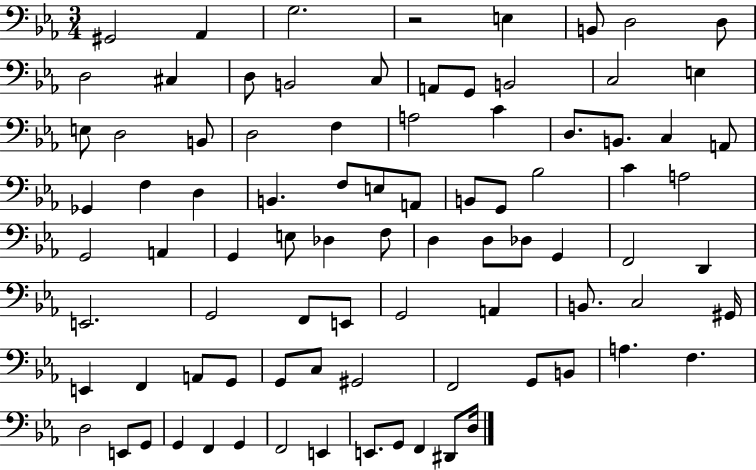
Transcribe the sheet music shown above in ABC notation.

X:1
T:
M:3/4
L:1/8
K:Eb clef=bass
^G,,4 A,,2 | G,6 | z4 =E,2 | =B,, D,4 D, |
D,4 ^C,2 | D, =B,,4 C, | =A,, G,, =B,,4 | C,4 =E,2 |
=E, D,4 =B,, | D,4 F,2 | =A,4 C2 | D,3/2 =B,,3/2 C,2 =A,, |
_G,,2 F,2 D,2 | =B,,3 F, =E, =A,, | =B,, G,, _B,4 | C2 =A,4 |
G,,4 =A,,2 | G,,2 =E, _D,2 F, | D,2 D, _D, G,,2 | F,,4 D,,2 |
=E,,6 | G,,4 F,, =E,, | G,,4 =A,,2 | =B,,3/2 C,4 ^G,,/2 |
=E,,2 F,,2 =A,, G,, | G,, C, ^G,,4 | F,,4 G,, =B,, | =A,3 F,3 |
D,4 =E,, G,, | G,,2 F,,2 G,,2 | F,,4 =E,,2 | =E,,3/2 G,, F,,2 ^D,, =D,/2 |]